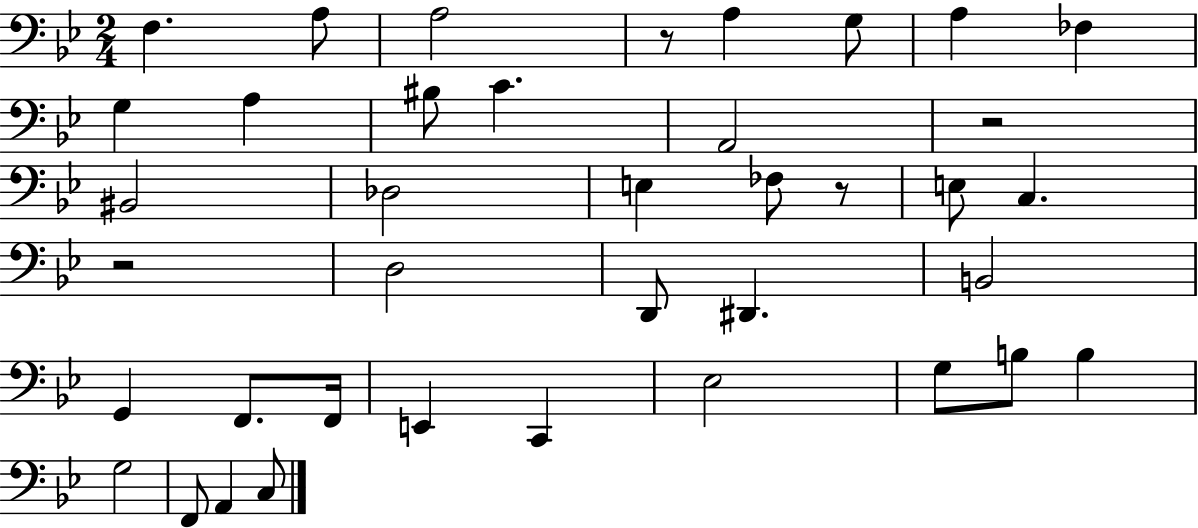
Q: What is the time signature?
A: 2/4